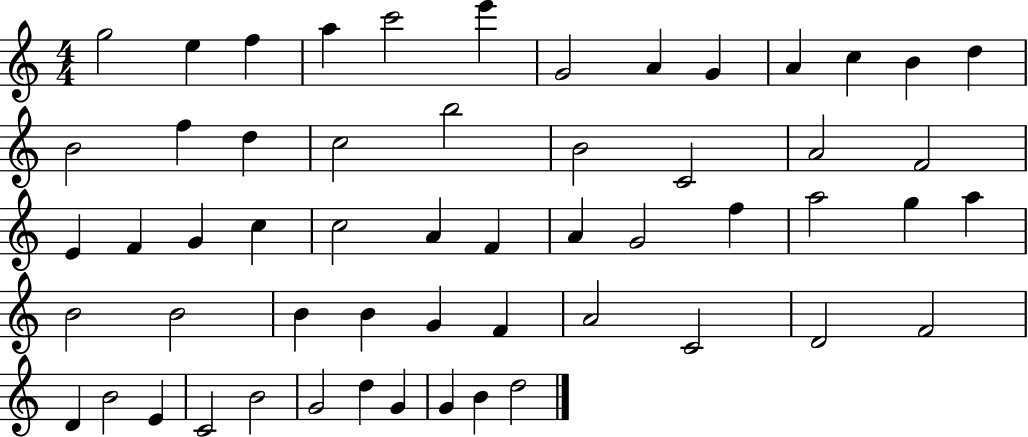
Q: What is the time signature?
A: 4/4